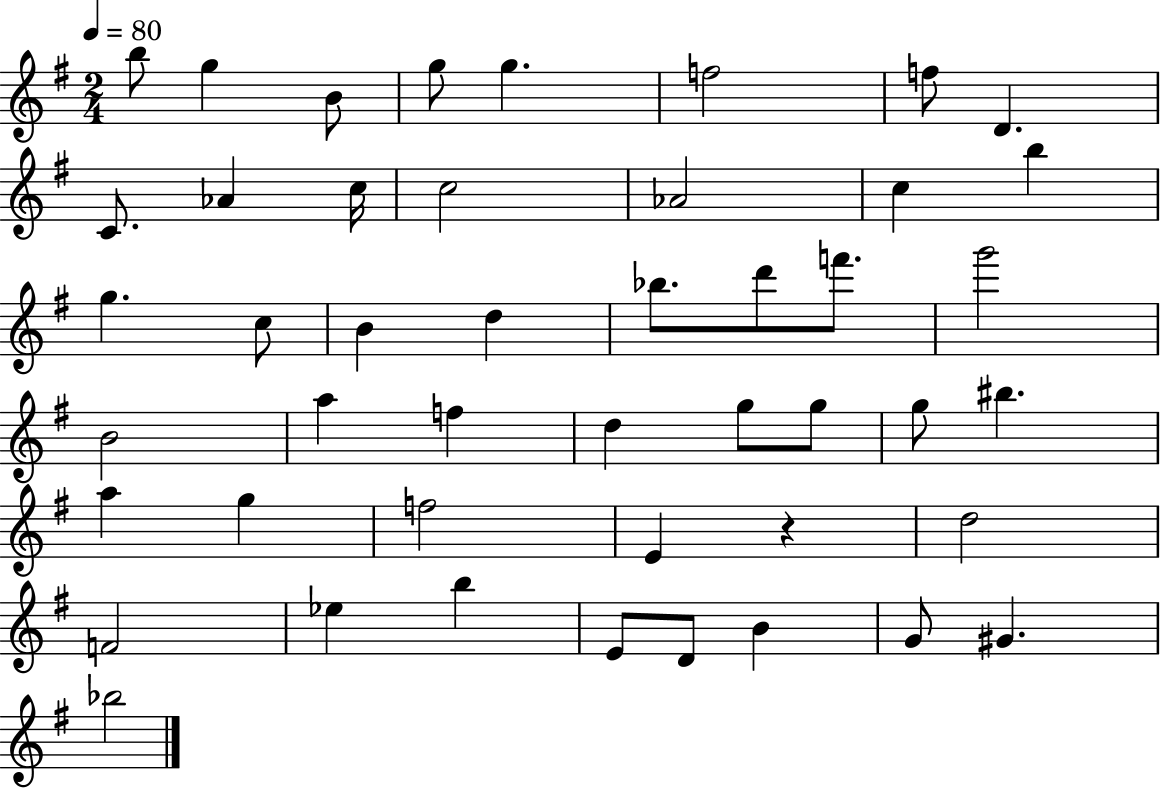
{
  \clef treble
  \numericTimeSignature
  \time 2/4
  \key g \major
  \tempo 4 = 80
  b''8 g''4 b'8 | g''8 g''4. | f''2 | f''8 d'4. | \break c'8. aes'4 c''16 | c''2 | aes'2 | c''4 b''4 | \break g''4. c''8 | b'4 d''4 | bes''8. d'''8 f'''8. | g'''2 | \break b'2 | a''4 f''4 | d''4 g''8 g''8 | g''8 bis''4. | \break a''4 g''4 | f''2 | e'4 r4 | d''2 | \break f'2 | ees''4 b''4 | e'8 d'8 b'4 | g'8 gis'4. | \break bes''2 | \bar "|."
}